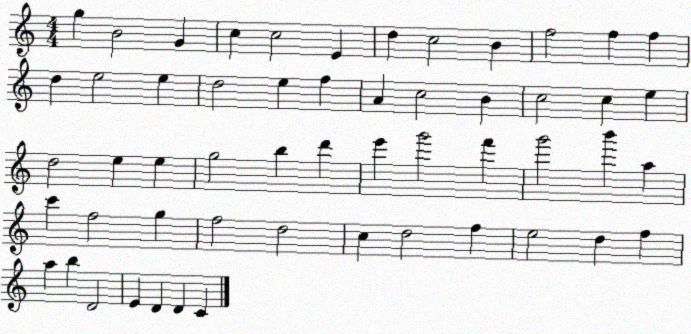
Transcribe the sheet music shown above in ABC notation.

X:1
T:
M:4/4
L:1/8
K:C
g2 B4 G2 | c2 c4 E2 | d2 c4 B2 | f4 f2 f2 |
d2 e4 e2 | d4 e2 f2 | A2 c4 B2 | c4 c2 e2 |
d4 e2 e2 | g4 b2 d'2 | e'2 g'4 f'2 | g'4 b'2 a2 |
c'2 f4 g2 | f4 d4 | c2 d4 f2 | e4 d2 f2 |
a2 b2 D4 | E2 D2 D2 C2 |]